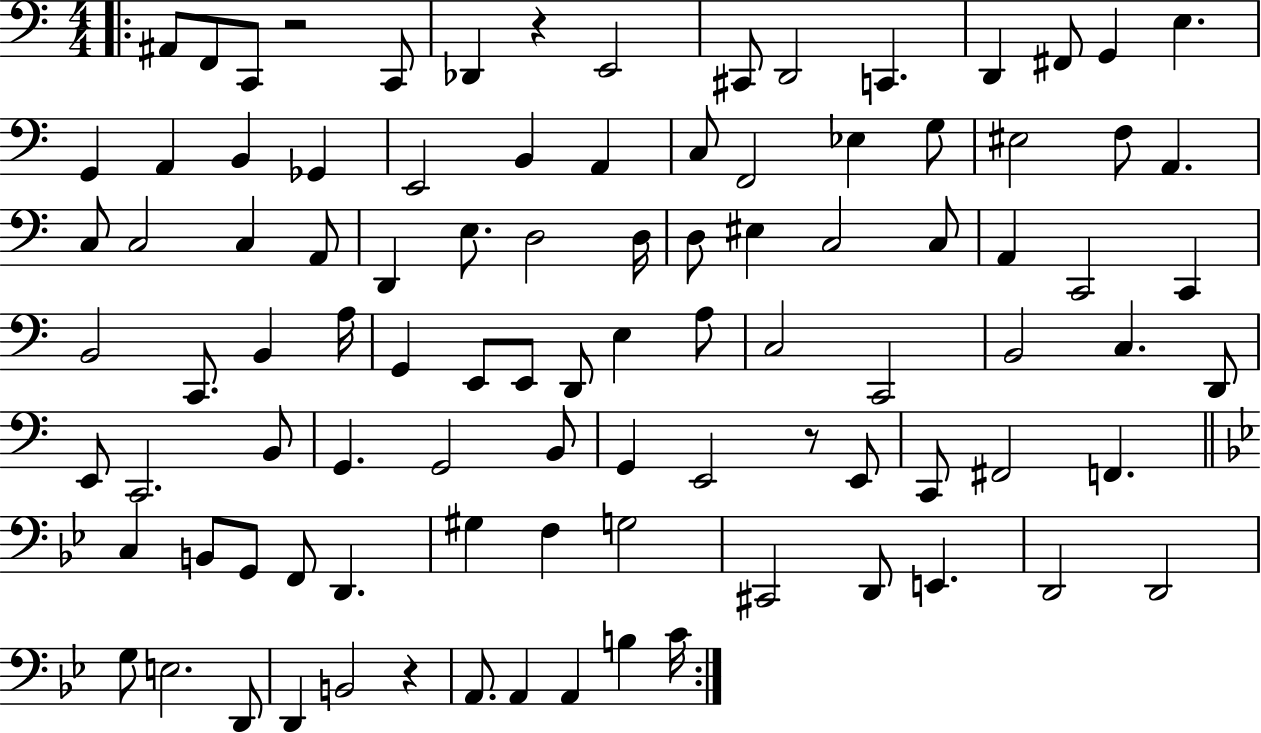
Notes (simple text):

A#2/e F2/e C2/e R/h C2/e Db2/q R/q E2/h C#2/e D2/h C2/q. D2/q F#2/e G2/q E3/q. G2/q A2/q B2/q Gb2/q E2/h B2/q A2/q C3/e F2/h Eb3/q G3/e E#3/h F3/e A2/q. C3/e C3/h C3/q A2/e D2/q E3/e. D3/h D3/s D3/e E#3/q C3/h C3/e A2/q C2/h C2/q B2/h C2/e. B2/q A3/s G2/q E2/e E2/e D2/e E3/q A3/e C3/h C2/h B2/h C3/q. D2/e E2/e C2/h. B2/e G2/q. G2/h B2/e G2/q E2/h R/e E2/e C2/e F#2/h F2/q. C3/q B2/e G2/e F2/e D2/q. G#3/q F3/q G3/h C#2/h D2/e E2/q. D2/h D2/h G3/e E3/h. D2/e D2/q B2/h R/q A2/e. A2/q A2/q B3/q C4/s